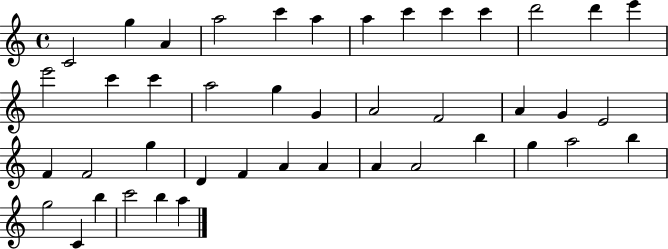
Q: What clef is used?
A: treble